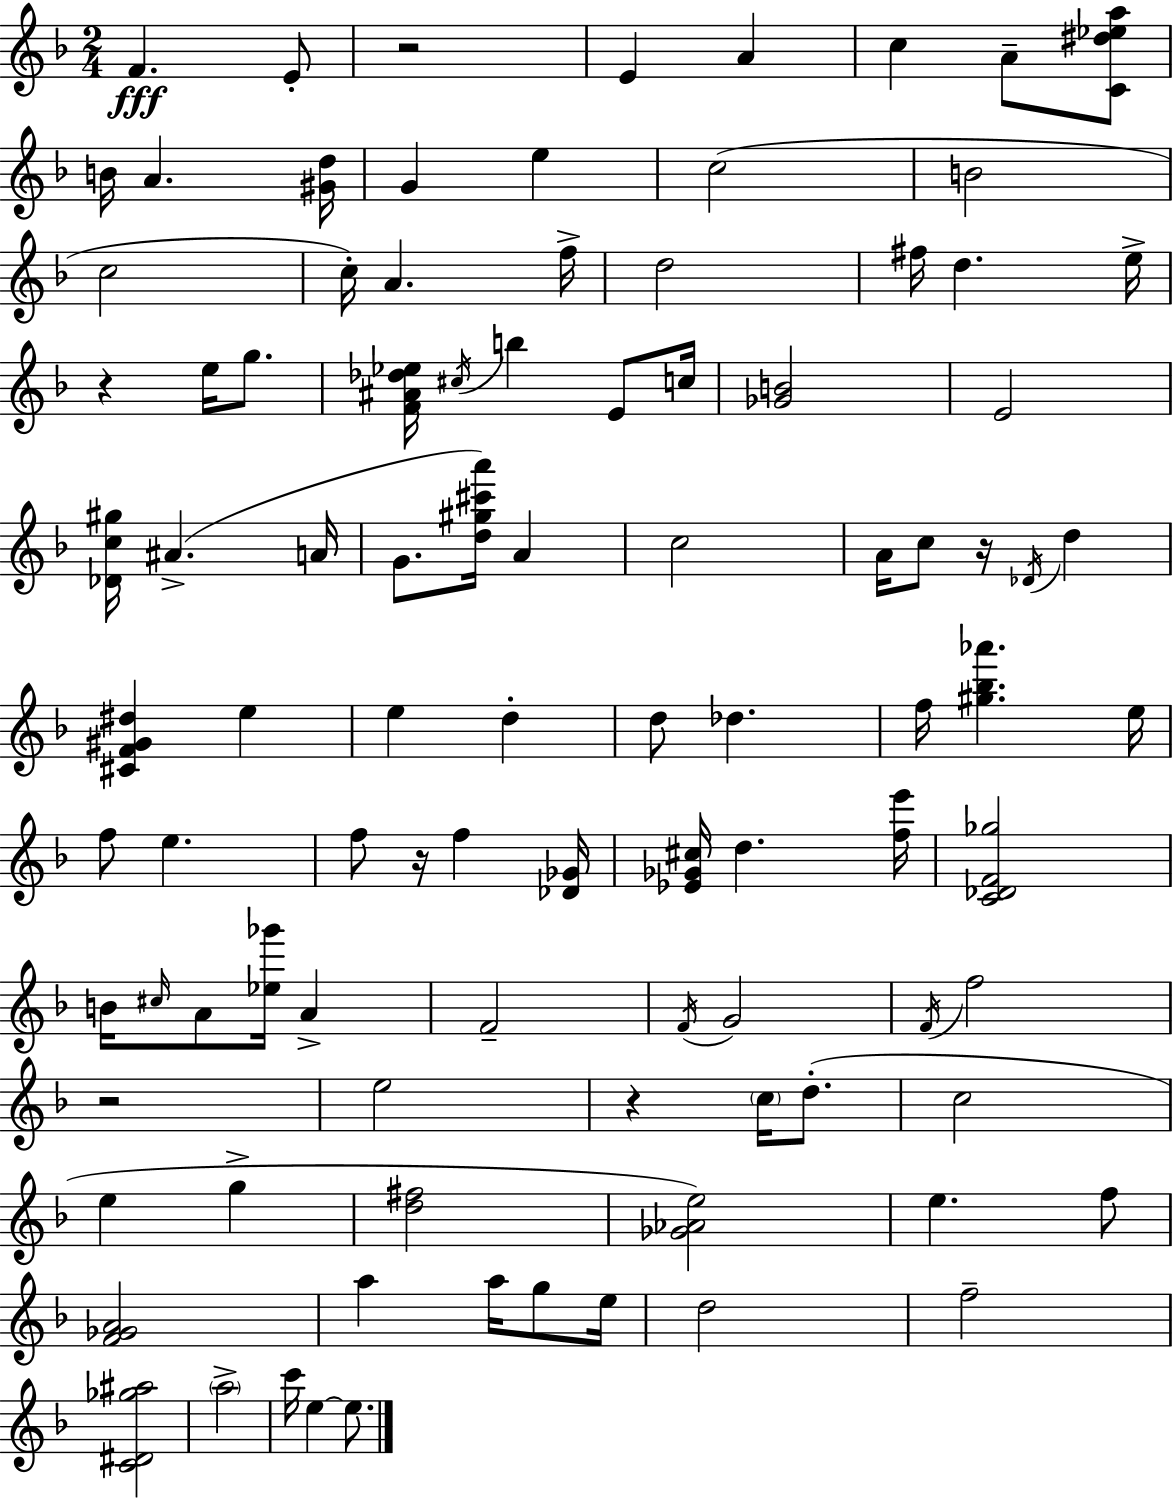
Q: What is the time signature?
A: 2/4